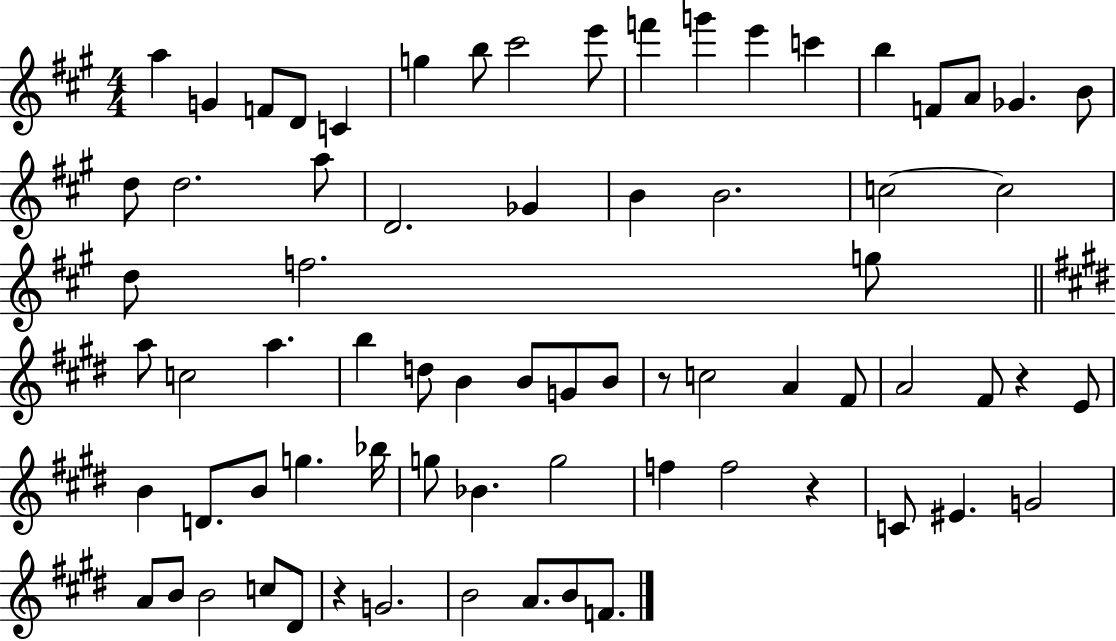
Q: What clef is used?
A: treble